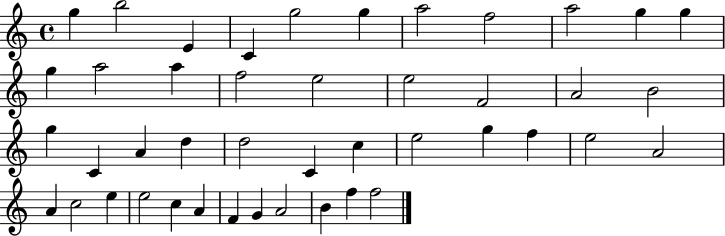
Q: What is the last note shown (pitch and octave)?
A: F5